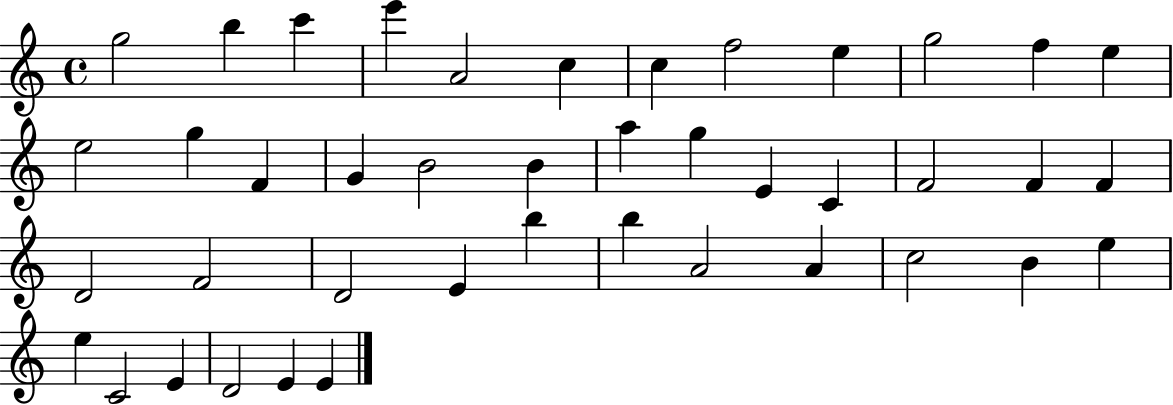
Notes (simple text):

G5/h B5/q C6/q E6/q A4/h C5/q C5/q F5/h E5/q G5/h F5/q E5/q E5/h G5/q F4/q G4/q B4/h B4/q A5/q G5/q E4/q C4/q F4/h F4/q F4/q D4/h F4/h D4/h E4/q B5/q B5/q A4/h A4/q C5/h B4/q E5/q E5/q C4/h E4/q D4/h E4/q E4/q